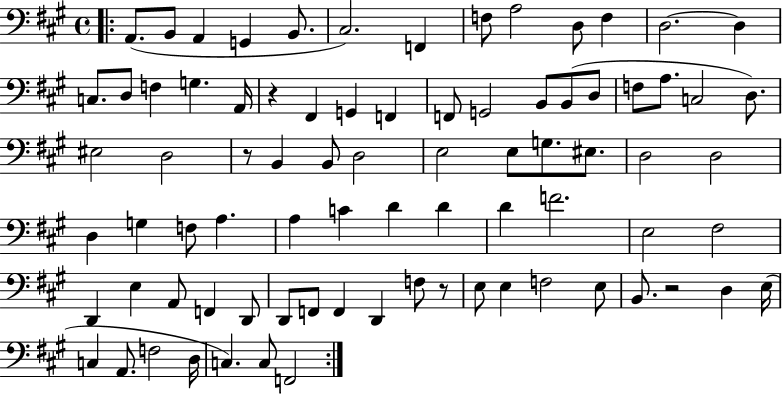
A2/e. B2/e A2/q G2/q B2/e. C#3/h. F2/q F3/e A3/h D3/e F3/q D3/h. D3/q C3/e. D3/e F3/q G3/q. A2/s R/q F#2/q G2/q F2/q F2/e G2/h B2/e B2/e D3/e F3/e A3/e. C3/h D3/e. E#3/h D3/h R/e B2/q B2/e D3/h E3/h E3/e G3/e. E#3/e. D3/h D3/h D3/q G3/q F3/e A3/q. A3/q C4/q D4/q D4/q D4/q F4/h. E3/h F#3/h D2/q E3/q A2/e F2/q D2/e D2/e F2/e F2/q D2/q F3/e R/e E3/e E3/q F3/h E3/e B2/e. R/h D3/q E3/s C3/q A2/e. F3/h D3/s C3/q. C3/e F2/h